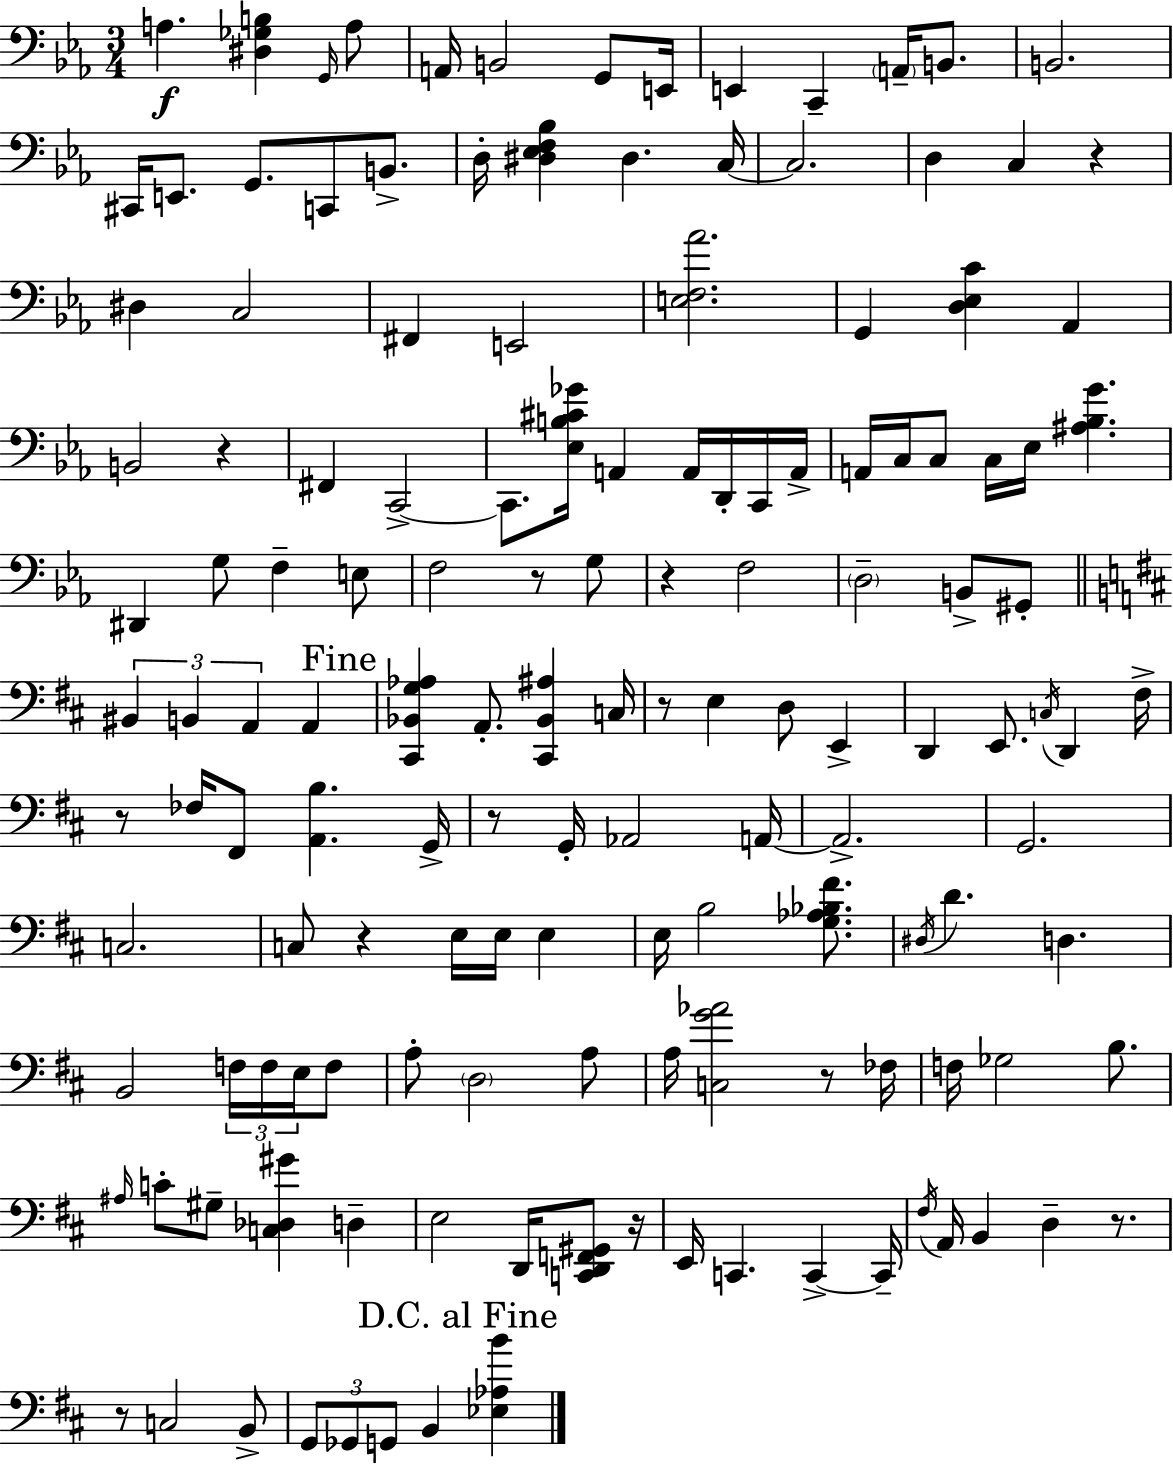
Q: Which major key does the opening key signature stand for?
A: Eb major